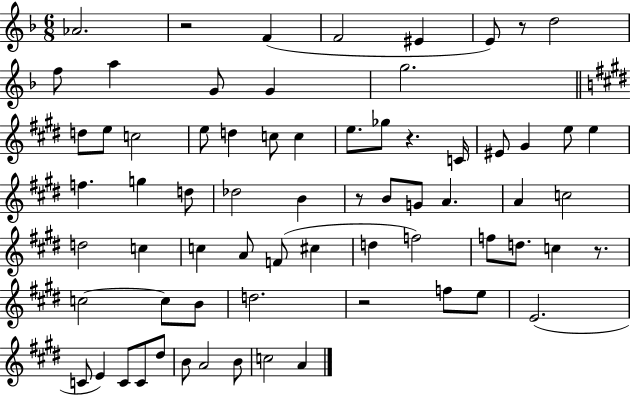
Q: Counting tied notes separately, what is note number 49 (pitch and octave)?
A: B4